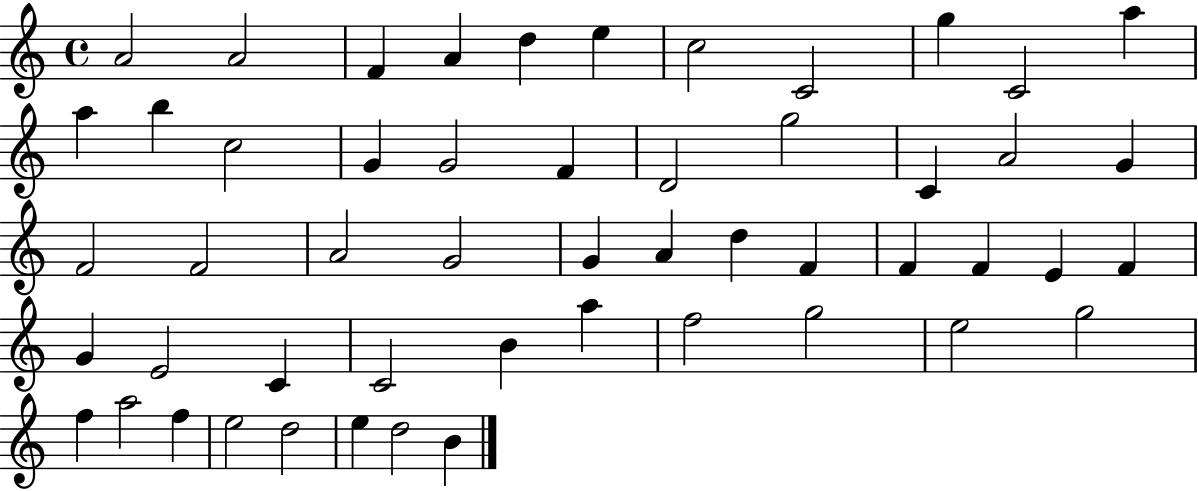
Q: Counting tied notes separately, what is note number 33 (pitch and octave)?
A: E4